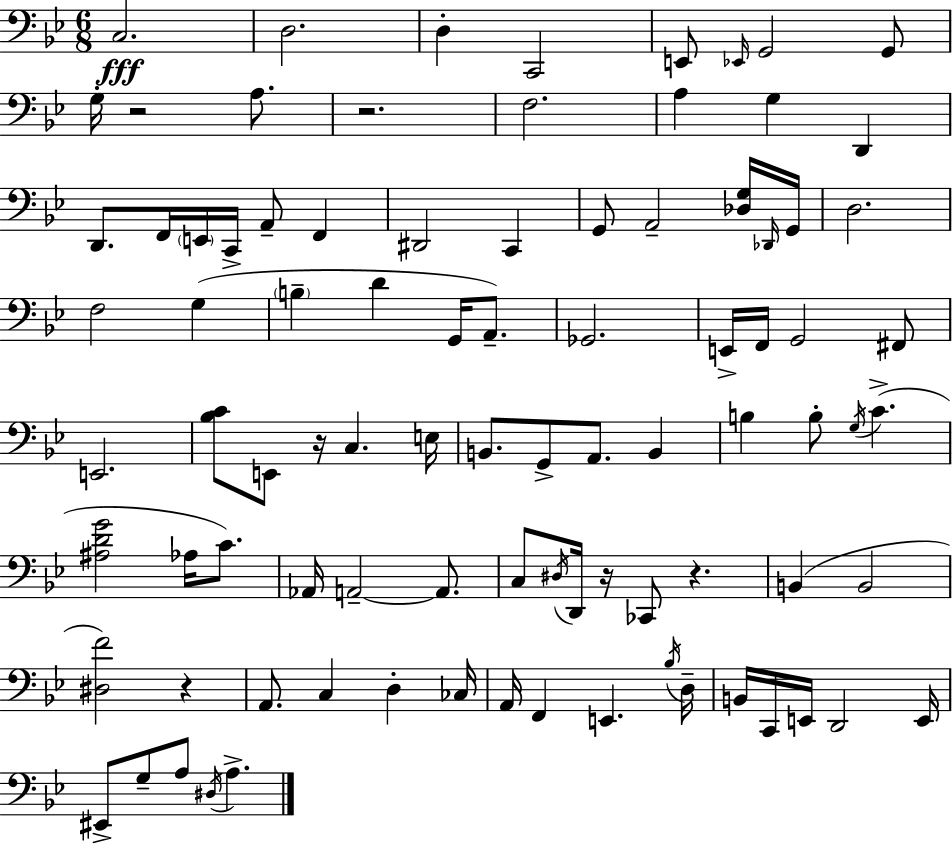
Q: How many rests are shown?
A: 6